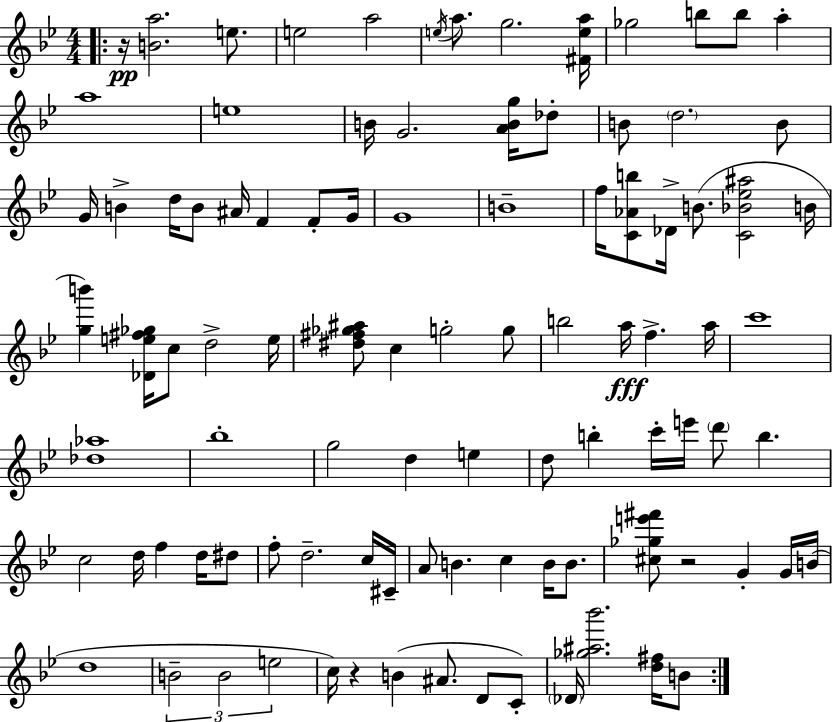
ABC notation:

X:1
T:
M:4/4
L:1/8
K:Gm
|: !pp!z/2 [=Ba]6 =e3/2 | =e4 a4 | {/=e/2} a3/2 g6 [^F=ea]/2 | _g4 =b =b .a2 |
a8 | =e8 | =B/2 G6 [A=Bg]/2 ._d | =B d6 =B |
G/2 !accent!=B2 d/2 =B ^A/2 F2 .F G/2 | G8 | !tenuto!=B8 | f/2 [C_A=b] !accent!_D/2 (=B3/2 [C_Be^a]4 =B/2 |
[g=b']2) [_D=e^f_g]/2 c !accent!=d4 =e/2 | [^d^f_g^a] c2 .=g4 =g | =b4 !fff!a/2 !accent!f3 a/2 | c'8 |
[_d_a]8 | .b8 | g4 d2 =e2 | d .=b2 .c'/2 =e'/2 d' =b3 |
c4 d/2 f2 d/2 ^d | .f !tenuto!d6 c/2 !tenuto!^C/2 | A =B3 c2 =B/2 =B3/2 | [^c_g=e'^f'] z4 .=G2 =G/2 (=B/2 |
d8 | (3!tenuto!=B4 =B4 =e4 | c/2) z2 (=B2 ^A3/2 D .C) | _D/2 [_g^ab']6 [=d^f]/2 =B :|